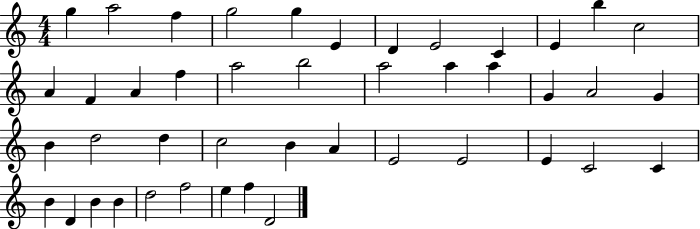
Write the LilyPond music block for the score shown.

{
  \clef treble
  \numericTimeSignature
  \time 4/4
  \key c \major
  g''4 a''2 f''4 | g''2 g''4 e'4 | d'4 e'2 c'4 | e'4 b''4 c''2 | \break a'4 f'4 a'4 f''4 | a''2 b''2 | a''2 a''4 a''4 | g'4 a'2 g'4 | \break b'4 d''2 d''4 | c''2 b'4 a'4 | e'2 e'2 | e'4 c'2 c'4 | \break b'4 d'4 b'4 b'4 | d''2 f''2 | e''4 f''4 d'2 | \bar "|."
}